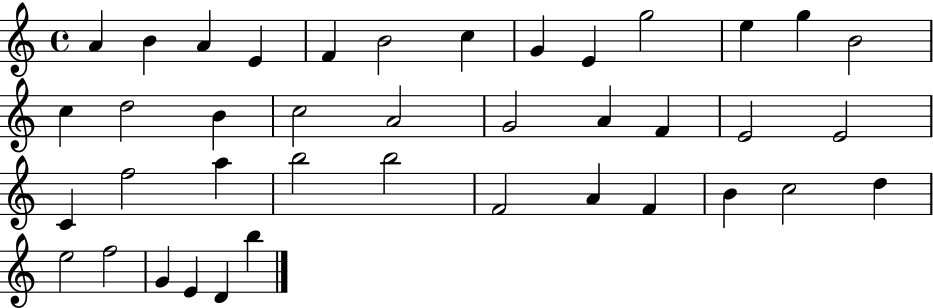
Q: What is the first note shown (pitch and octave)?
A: A4